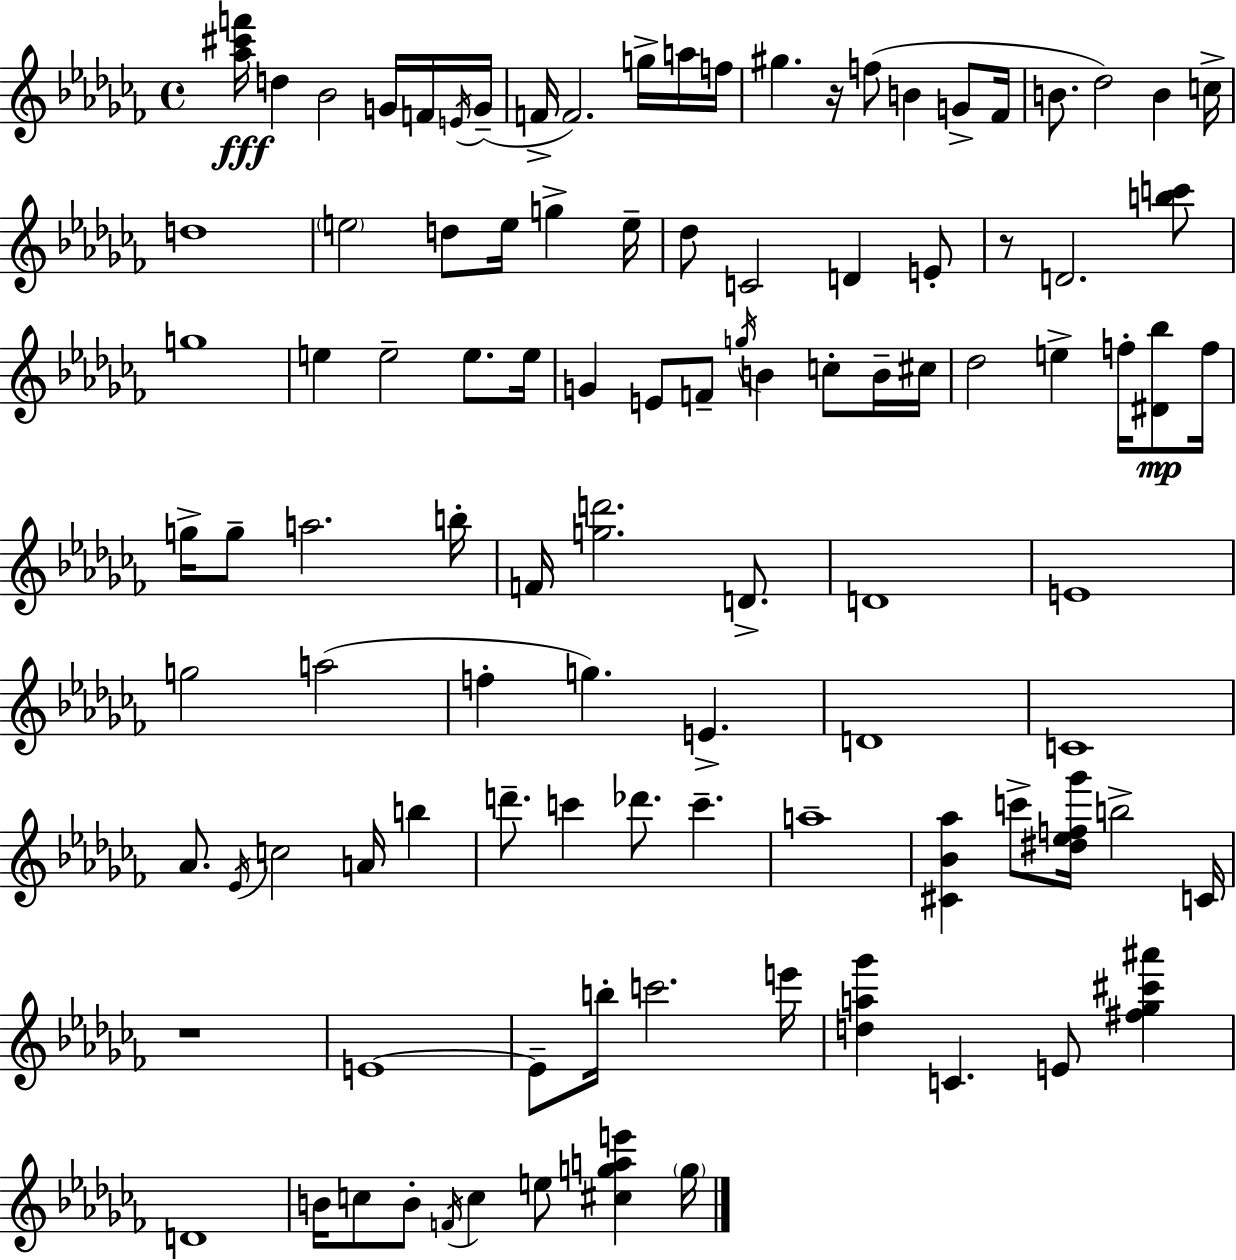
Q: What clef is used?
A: treble